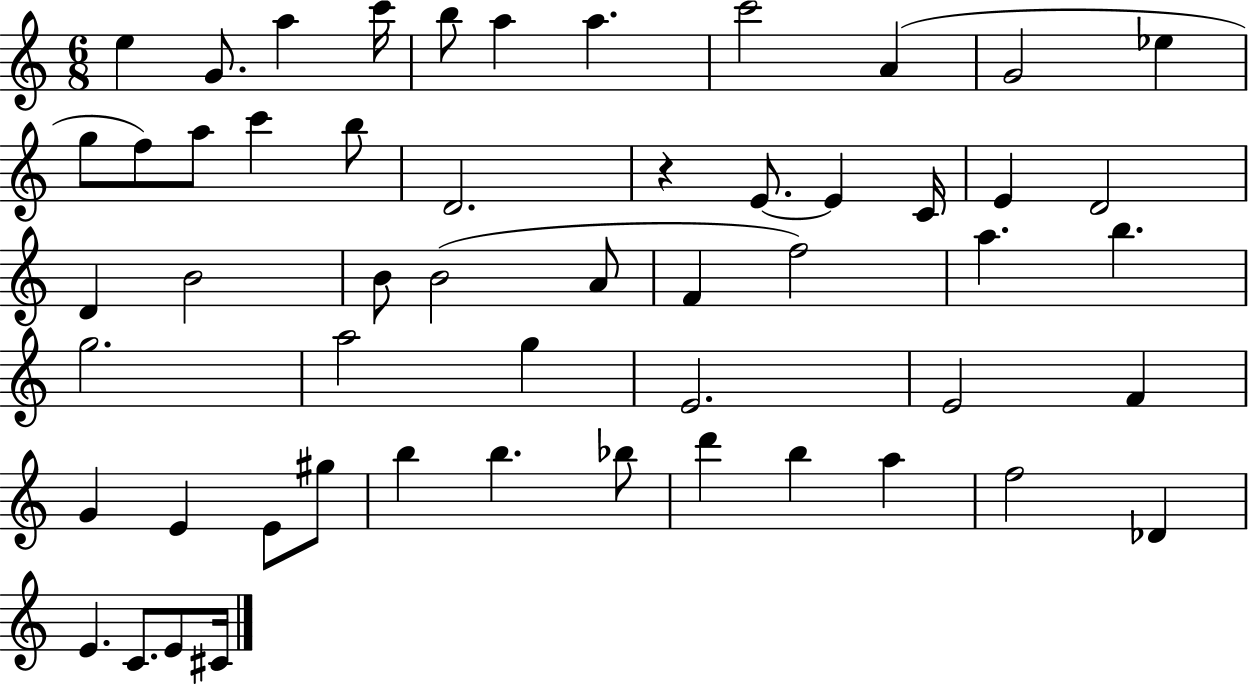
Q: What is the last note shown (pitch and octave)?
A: C#4